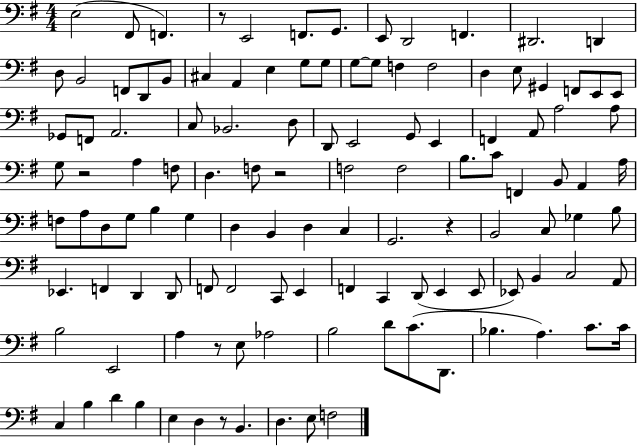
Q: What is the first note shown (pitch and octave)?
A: E3